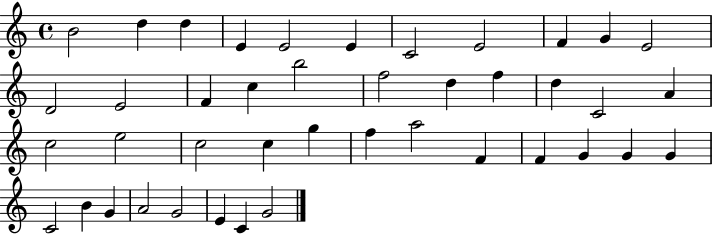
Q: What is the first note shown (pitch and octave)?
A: B4